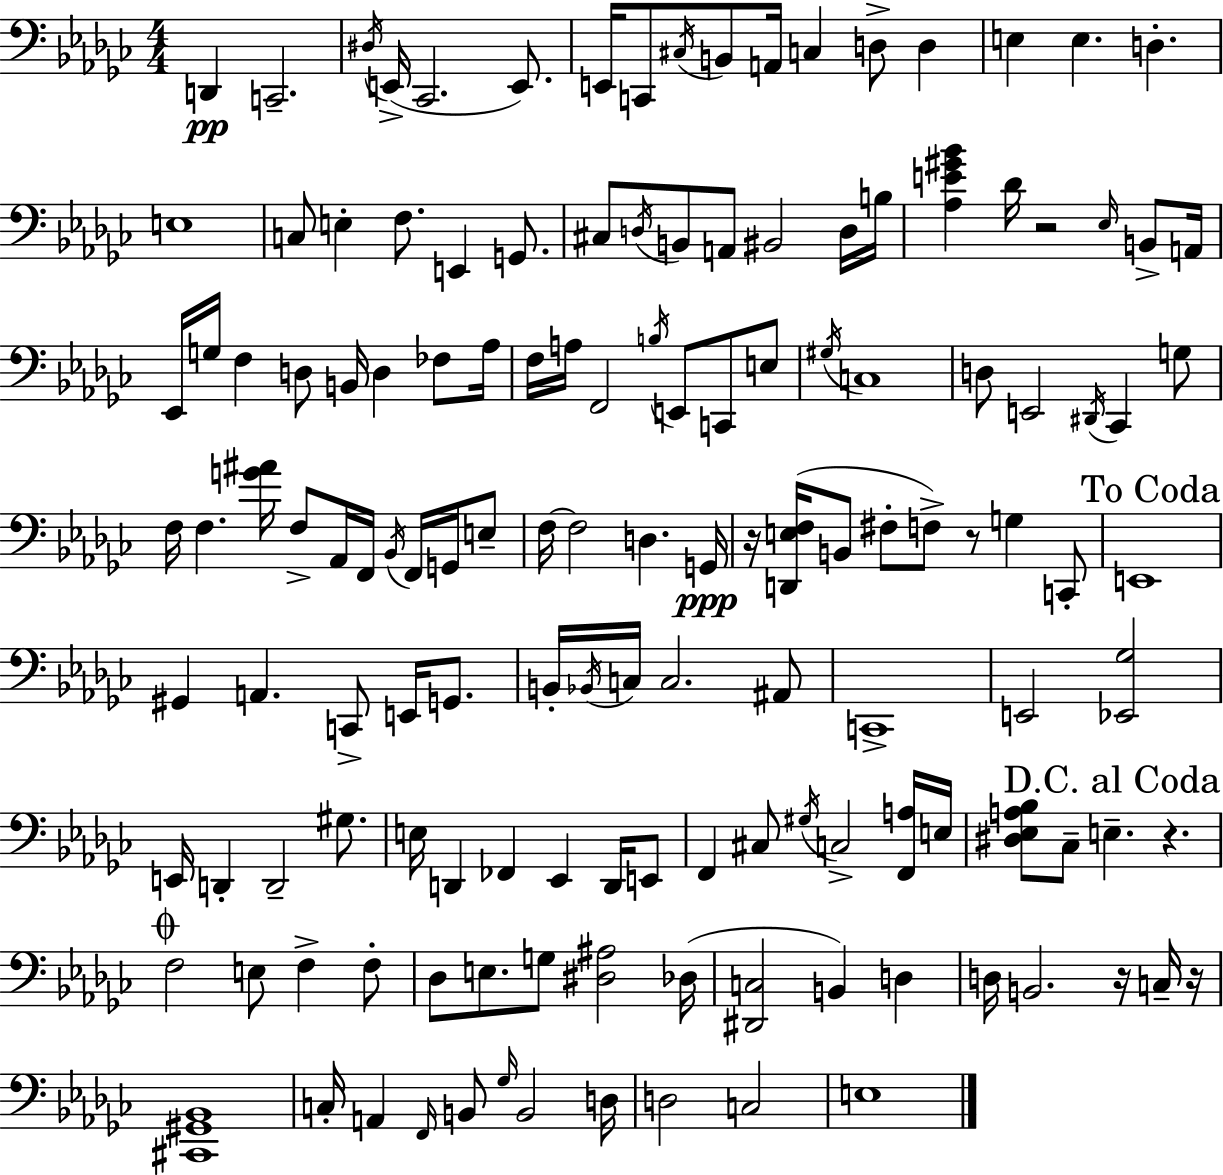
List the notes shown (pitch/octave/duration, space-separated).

D2/q C2/h. {D#3/s} E2/s Cb2/h. E2/e. E2/s C2/e {C#3/s} B2/e A2/s C3/q D3/e D3/q E3/q E3/q. D3/q. E3/w C3/e E3/q F3/e. E2/q G2/e. C#3/e {D3/s} B2/e A2/e B#2/h D3/s B3/s [Ab3,E4,G#4,Bb4]/q Db4/s R/h {Eb3/s} B2/e A2/s Eb2/s G3/s F3/q D3/e B2/s D3/q Fb3/e Ab3/s F3/s A3/s F2/h {B3/s} E2/e C2/e E3/e {G#3/s} C3/w D3/e E2/h {D#2/s} Cb2/q G3/e F3/s F3/q. [G4,A#4]/s F3/e Ab2/s F2/s {Bb2/s} F2/s G2/s E3/e F3/s F3/h D3/q. G2/s R/s [D2,E3,F3]/s B2/e F#3/e F3/e R/e G3/q C2/e E2/w G#2/q A2/q. C2/e E2/s G2/e. B2/s {Bb2/s} C3/s C3/h. A#2/e C2/w E2/h [Eb2,Gb3]/h E2/s D2/q D2/h G#3/e. E3/s D2/q Fb2/q Eb2/q D2/s E2/e F2/q C#3/e {G#3/s} C3/h [F2,A3]/s E3/s [D#3,Eb3,A3,Bb3]/e Cb3/e E3/q. R/q. F3/h E3/e F3/q F3/e Db3/e E3/e. G3/e [D#3,A#3]/h Db3/s [D#2,C3]/h B2/q D3/q D3/s B2/h. R/s C3/s R/s [C#2,G#2,Bb2]/w C3/s A2/q {F2/s} B2/e {Gb3/s} B2/h D3/s D3/h C3/h E3/w